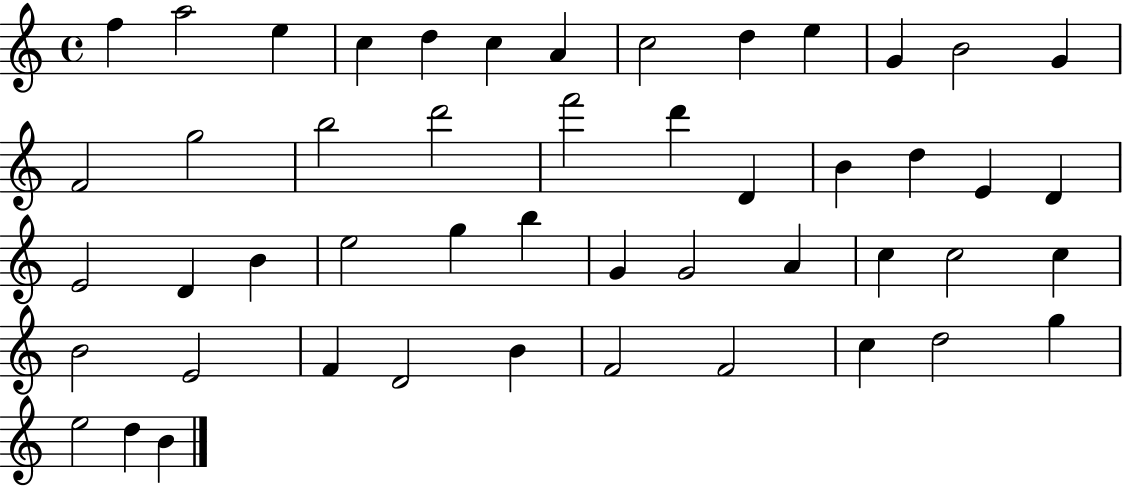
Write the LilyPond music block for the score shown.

{
  \clef treble
  \time 4/4
  \defaultTimeSignature
  \key c \major
  f''4 a''2 e''4 | c''4 d''4 c''4 a'4 | c''2 d''4 e''4 | g'4 b'2 g'4 | \break f'2 g''2 | b''2 d'''2 | f'''2 d'''4 d'4 | b'4 d''4 e'4 d'4 | \break e'2 d'4 b'4 | e''2 g''4 b''4 | g'4 g'2 a'4 | c''4 c''2 c''4 | \break b'2 e'2 | f'4 d'2 b'4 | f'2 f'2 | c''4 d''2 g''4 | \break e''2 d''4 b'4 | \bar "|."
}